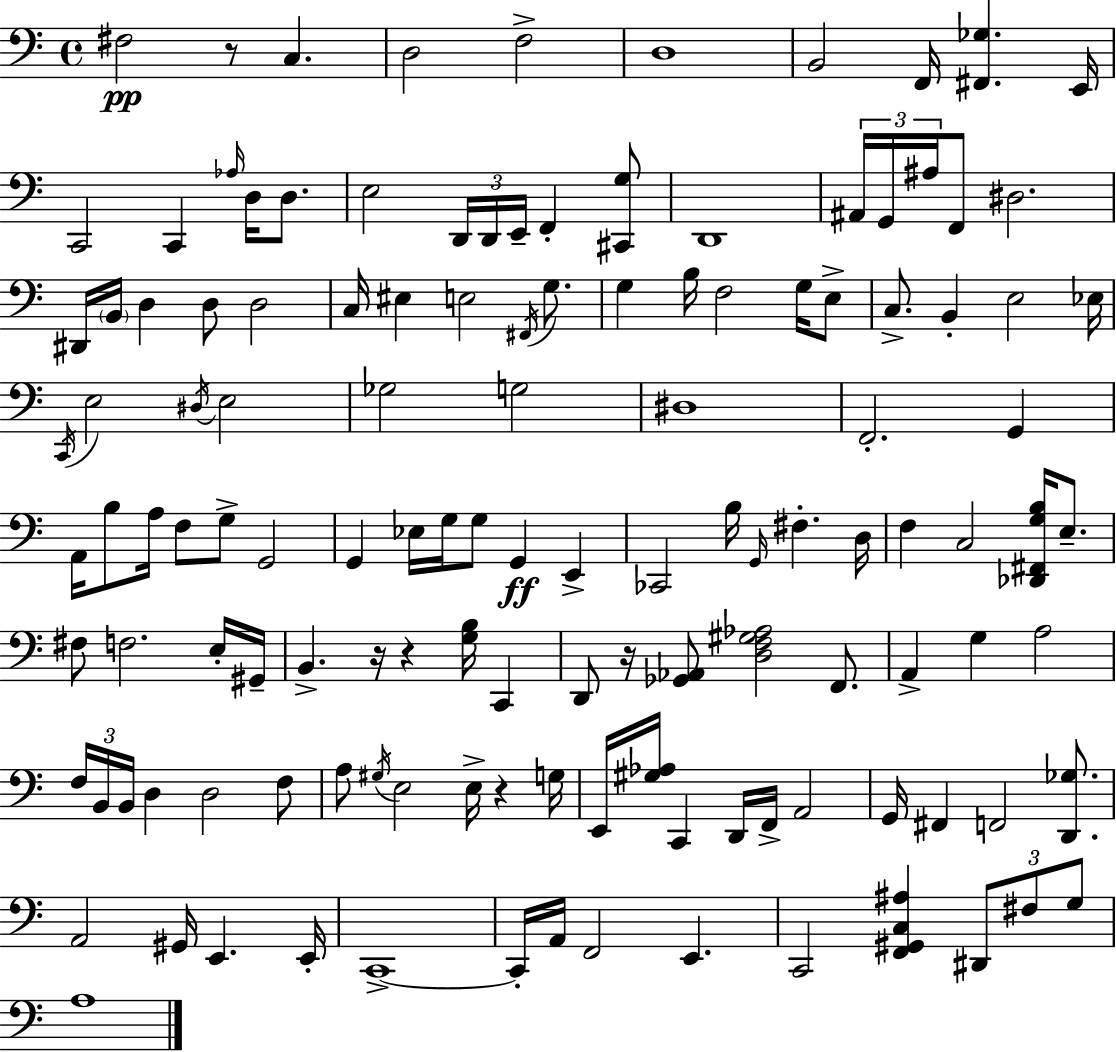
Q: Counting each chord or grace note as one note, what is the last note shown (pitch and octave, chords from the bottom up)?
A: A3